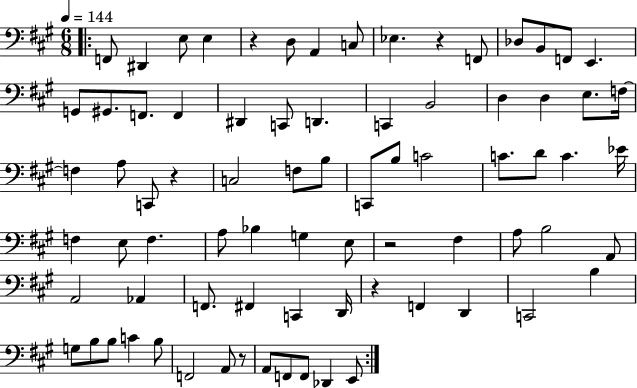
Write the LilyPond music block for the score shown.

{
  \clef bass
  \numericTimeSignature
  \time 6/8
  \key a \major
  \tempo 4 = 144
  \repeat volta 2 { \bar ".|:" f,8 dis,4 e8 e4 | r4 d8 a,4 c8 | ees4. r4 f,8 | des8 b,8 f,8 e,4. | \break g,8 gis,8. f,8. f,4 | dis,4 c,8 d,4. | c,4 b,2 | d4 d4 e8. f16~ | \break f4 a8 c,8 r4 | c2 f8 b8 | c,8 b8 c'2 | c'8. d'8 c'4. ees'16 | \break f4 e8 f4. | a8 bes4 g4 e8 | r2 fis4 | a8 b2 a,8 | \break a,2 aes,4 | f,8. fis,4 c,4 d,16 | r4 f,4 d,4 | c,2 b4 | \break g8 b8 b8 c'4 b8 | f,2 a,8 r8 | a,8 f,8 f,8 des,4 e,8 | }
}